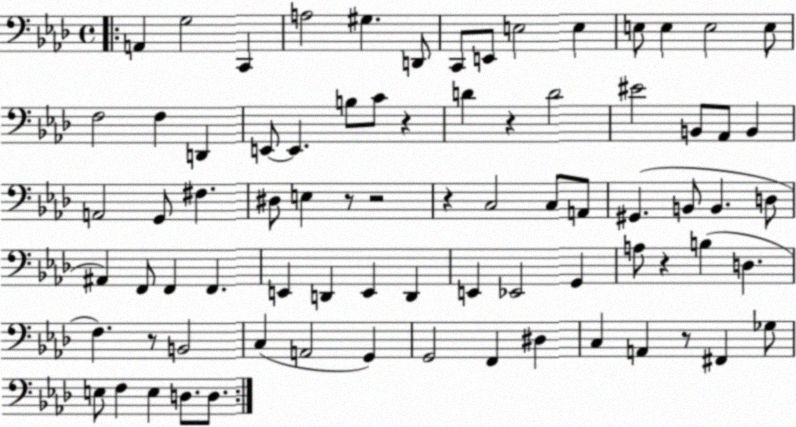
X:1
T:
M:C
L:1/8
K:Ab clef=bass
|: =A,,2 G,4 C,,2 | =A,4 ^G,3 =D,, | C,, =E,, =E,4 =E,2 | =E, =E,2 =E,4 =E, |
F,4 F,2 =D,,2 | =E,,- =E,,3 =B, C z2 | =D2 z2 =D4 | ^E4 =B,, A,, =B,,2 |
=A,,4 G,, ^F,3 | ^D, =E,2 z z4 | z2 C,4 C, =A,, | (^G,,3 =B,, =B,,3 =D, |
^A,,2) F,, F,,2 F,,3 | =E,,2 =D,,2 =E,,2 =D,,2 | =E,,2 _E,,4 G,,2 | =A, z2 (=B,2 =D,3 |
F,3) z =B,,4 | (C,2 =A,,4 G,,2) | G,,4 F,,2 ^D,2 | C,2 =A,,2 z ^F,,2 _G, |
=E, F,2 =E,2 =D,3/2 =D,3/2 :|